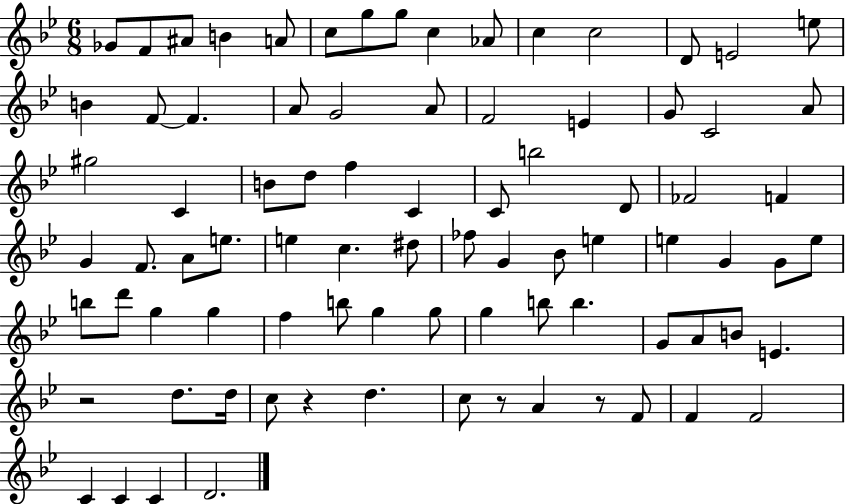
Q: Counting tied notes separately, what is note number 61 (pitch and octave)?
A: G5